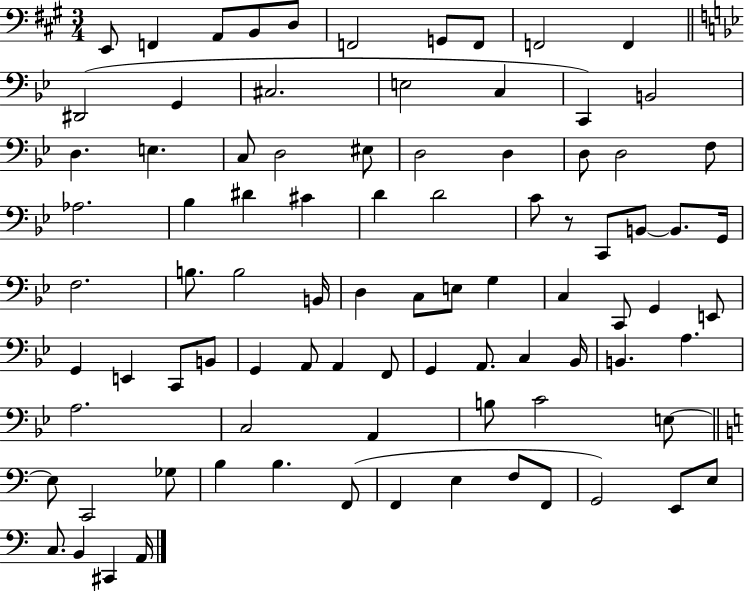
X:1
T:
M:3/4
L:1/8
K:A clef=bass
E,, =F,,2 A,, B,, D, | =F,,4 =G,, =F,, | =F,,4 =F,,2 ||
K:Bb clef=bass
(^D,,4 G,,2 | ^C,6 | =E,4 C,2 | C,,2) =B,,4 |
D,3 =E,3 | C, D,4 ^E, | D,4 D,2 | D, D,4 F, |
_A,6 | B,2 ^D2 ^C2 | D2 D4 | C z C,, =B,,- =B,,3/2 G,,/2 |
F,6 | =B,3/2 =B,4 =B,,/2 | D,2 C, =E, G,2 | C,2 C,, G,,2 =E,, |
G,,2 =E,,2 C,, =B,, | G,,2 A,, A,,2 F,, | G,,2 A,,3/2 C,2 B,,/2 | =B,,3 A,3 |
A,6 | C,4 A,,2 | =B, C4 =E,- ||
K:C clef=bass
E, C,,4 _G, | B,2 B,3 (F,, | F,,2 E,2 F, F,, | G,,4) E,, E, |
C,3/2 B,,2 ^C,,2 A,,/2 |]